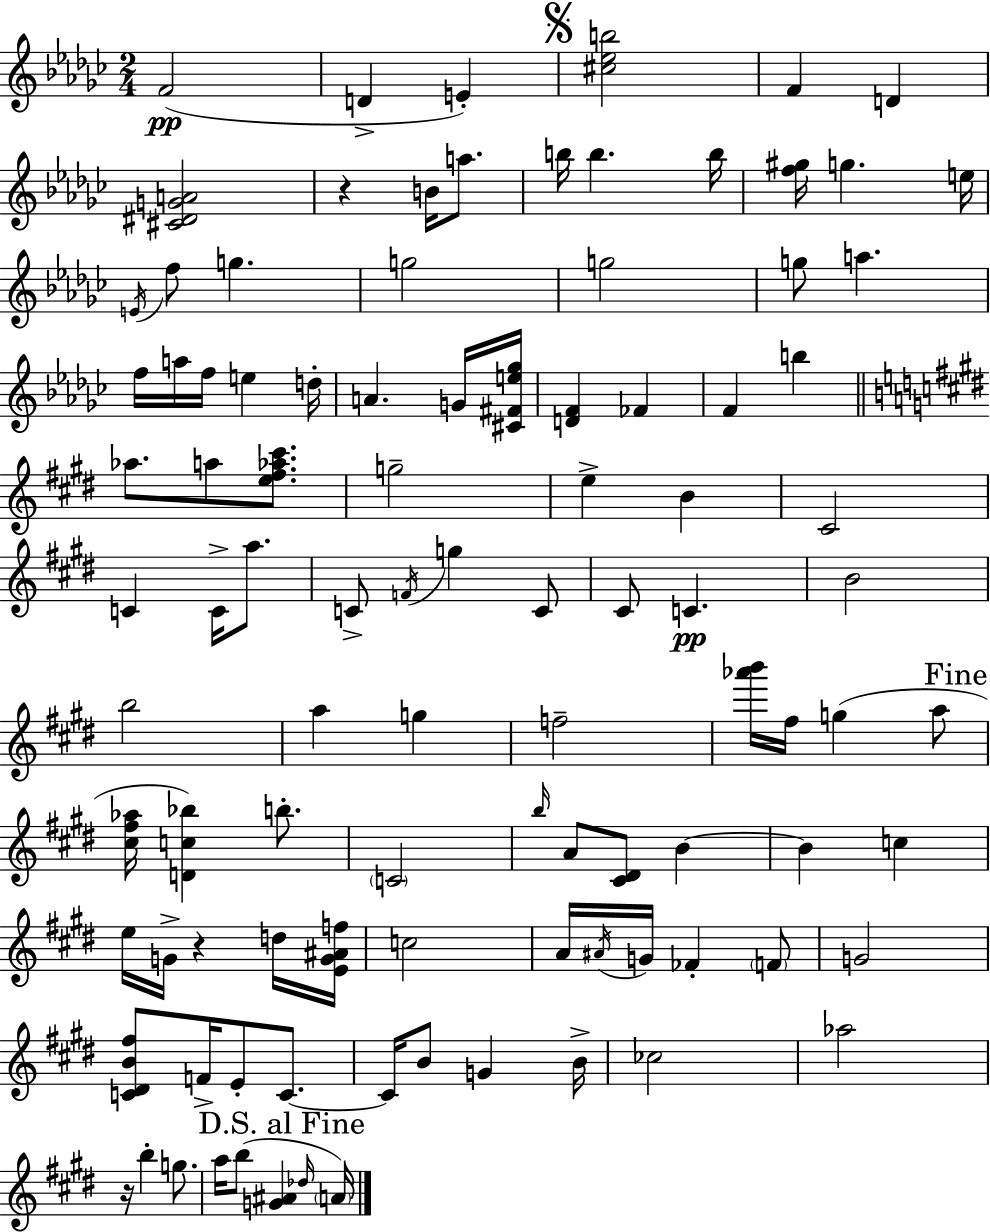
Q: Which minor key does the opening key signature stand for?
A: Eb minor